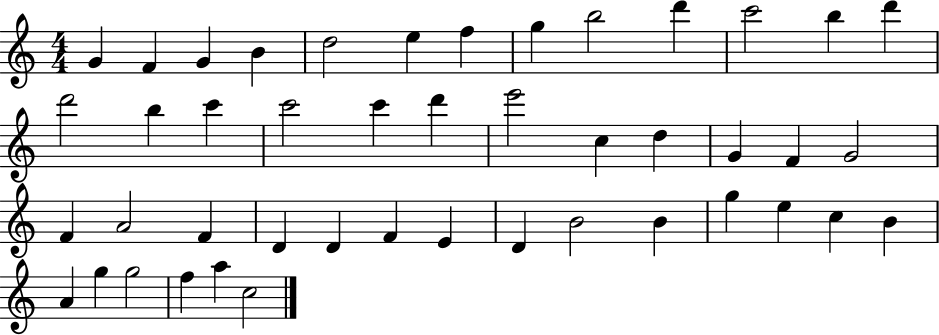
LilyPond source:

{
  \clef treble
  \numericTimeSignature
  \time 4/4
  \key c \major
  g'4 f'4 g'4 b'4 | d''2 e''4 f''4 | g''4 b''2 d'''4 | c'''2 b''4 d'''4 | \break d'''2 b''4 c'''4 | c'''2 c'''4 d'''4 | e'''2 c''4 d''4 | g'4 f'4 g'2 | \break f'4 a'2 f'4 | d'4 d'4 f'4 e'4 | d'4 b'2 b'4 | g''4 e''4 c''4 b'4 | \break a'4 g''4 g''2 | f''4 a''4 c''2 | \bar "|."
}